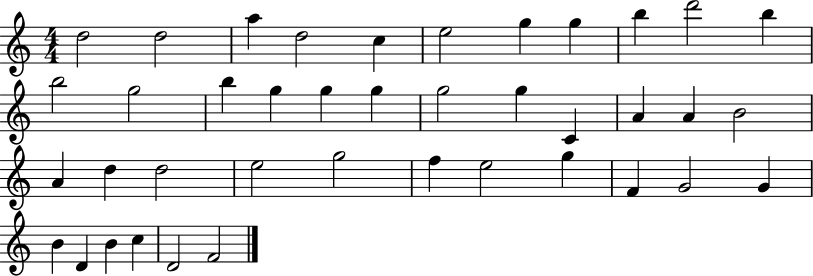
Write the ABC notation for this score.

X:1
T:
M:4/4
L:1/8
K:C
d4 d4 | a2 d4 c2 | e4 g2 g2 | b2 d'4 b2 |
b4 g4 | b2 g2 g2 g2 | g4 g2 C2 | A2 A2 B4 |
A2 d2 d4 | e4 g4 | f2 e4 g2 | F2 G4 G2 |
B2 D2 B2 c2 | D4 F4 |]